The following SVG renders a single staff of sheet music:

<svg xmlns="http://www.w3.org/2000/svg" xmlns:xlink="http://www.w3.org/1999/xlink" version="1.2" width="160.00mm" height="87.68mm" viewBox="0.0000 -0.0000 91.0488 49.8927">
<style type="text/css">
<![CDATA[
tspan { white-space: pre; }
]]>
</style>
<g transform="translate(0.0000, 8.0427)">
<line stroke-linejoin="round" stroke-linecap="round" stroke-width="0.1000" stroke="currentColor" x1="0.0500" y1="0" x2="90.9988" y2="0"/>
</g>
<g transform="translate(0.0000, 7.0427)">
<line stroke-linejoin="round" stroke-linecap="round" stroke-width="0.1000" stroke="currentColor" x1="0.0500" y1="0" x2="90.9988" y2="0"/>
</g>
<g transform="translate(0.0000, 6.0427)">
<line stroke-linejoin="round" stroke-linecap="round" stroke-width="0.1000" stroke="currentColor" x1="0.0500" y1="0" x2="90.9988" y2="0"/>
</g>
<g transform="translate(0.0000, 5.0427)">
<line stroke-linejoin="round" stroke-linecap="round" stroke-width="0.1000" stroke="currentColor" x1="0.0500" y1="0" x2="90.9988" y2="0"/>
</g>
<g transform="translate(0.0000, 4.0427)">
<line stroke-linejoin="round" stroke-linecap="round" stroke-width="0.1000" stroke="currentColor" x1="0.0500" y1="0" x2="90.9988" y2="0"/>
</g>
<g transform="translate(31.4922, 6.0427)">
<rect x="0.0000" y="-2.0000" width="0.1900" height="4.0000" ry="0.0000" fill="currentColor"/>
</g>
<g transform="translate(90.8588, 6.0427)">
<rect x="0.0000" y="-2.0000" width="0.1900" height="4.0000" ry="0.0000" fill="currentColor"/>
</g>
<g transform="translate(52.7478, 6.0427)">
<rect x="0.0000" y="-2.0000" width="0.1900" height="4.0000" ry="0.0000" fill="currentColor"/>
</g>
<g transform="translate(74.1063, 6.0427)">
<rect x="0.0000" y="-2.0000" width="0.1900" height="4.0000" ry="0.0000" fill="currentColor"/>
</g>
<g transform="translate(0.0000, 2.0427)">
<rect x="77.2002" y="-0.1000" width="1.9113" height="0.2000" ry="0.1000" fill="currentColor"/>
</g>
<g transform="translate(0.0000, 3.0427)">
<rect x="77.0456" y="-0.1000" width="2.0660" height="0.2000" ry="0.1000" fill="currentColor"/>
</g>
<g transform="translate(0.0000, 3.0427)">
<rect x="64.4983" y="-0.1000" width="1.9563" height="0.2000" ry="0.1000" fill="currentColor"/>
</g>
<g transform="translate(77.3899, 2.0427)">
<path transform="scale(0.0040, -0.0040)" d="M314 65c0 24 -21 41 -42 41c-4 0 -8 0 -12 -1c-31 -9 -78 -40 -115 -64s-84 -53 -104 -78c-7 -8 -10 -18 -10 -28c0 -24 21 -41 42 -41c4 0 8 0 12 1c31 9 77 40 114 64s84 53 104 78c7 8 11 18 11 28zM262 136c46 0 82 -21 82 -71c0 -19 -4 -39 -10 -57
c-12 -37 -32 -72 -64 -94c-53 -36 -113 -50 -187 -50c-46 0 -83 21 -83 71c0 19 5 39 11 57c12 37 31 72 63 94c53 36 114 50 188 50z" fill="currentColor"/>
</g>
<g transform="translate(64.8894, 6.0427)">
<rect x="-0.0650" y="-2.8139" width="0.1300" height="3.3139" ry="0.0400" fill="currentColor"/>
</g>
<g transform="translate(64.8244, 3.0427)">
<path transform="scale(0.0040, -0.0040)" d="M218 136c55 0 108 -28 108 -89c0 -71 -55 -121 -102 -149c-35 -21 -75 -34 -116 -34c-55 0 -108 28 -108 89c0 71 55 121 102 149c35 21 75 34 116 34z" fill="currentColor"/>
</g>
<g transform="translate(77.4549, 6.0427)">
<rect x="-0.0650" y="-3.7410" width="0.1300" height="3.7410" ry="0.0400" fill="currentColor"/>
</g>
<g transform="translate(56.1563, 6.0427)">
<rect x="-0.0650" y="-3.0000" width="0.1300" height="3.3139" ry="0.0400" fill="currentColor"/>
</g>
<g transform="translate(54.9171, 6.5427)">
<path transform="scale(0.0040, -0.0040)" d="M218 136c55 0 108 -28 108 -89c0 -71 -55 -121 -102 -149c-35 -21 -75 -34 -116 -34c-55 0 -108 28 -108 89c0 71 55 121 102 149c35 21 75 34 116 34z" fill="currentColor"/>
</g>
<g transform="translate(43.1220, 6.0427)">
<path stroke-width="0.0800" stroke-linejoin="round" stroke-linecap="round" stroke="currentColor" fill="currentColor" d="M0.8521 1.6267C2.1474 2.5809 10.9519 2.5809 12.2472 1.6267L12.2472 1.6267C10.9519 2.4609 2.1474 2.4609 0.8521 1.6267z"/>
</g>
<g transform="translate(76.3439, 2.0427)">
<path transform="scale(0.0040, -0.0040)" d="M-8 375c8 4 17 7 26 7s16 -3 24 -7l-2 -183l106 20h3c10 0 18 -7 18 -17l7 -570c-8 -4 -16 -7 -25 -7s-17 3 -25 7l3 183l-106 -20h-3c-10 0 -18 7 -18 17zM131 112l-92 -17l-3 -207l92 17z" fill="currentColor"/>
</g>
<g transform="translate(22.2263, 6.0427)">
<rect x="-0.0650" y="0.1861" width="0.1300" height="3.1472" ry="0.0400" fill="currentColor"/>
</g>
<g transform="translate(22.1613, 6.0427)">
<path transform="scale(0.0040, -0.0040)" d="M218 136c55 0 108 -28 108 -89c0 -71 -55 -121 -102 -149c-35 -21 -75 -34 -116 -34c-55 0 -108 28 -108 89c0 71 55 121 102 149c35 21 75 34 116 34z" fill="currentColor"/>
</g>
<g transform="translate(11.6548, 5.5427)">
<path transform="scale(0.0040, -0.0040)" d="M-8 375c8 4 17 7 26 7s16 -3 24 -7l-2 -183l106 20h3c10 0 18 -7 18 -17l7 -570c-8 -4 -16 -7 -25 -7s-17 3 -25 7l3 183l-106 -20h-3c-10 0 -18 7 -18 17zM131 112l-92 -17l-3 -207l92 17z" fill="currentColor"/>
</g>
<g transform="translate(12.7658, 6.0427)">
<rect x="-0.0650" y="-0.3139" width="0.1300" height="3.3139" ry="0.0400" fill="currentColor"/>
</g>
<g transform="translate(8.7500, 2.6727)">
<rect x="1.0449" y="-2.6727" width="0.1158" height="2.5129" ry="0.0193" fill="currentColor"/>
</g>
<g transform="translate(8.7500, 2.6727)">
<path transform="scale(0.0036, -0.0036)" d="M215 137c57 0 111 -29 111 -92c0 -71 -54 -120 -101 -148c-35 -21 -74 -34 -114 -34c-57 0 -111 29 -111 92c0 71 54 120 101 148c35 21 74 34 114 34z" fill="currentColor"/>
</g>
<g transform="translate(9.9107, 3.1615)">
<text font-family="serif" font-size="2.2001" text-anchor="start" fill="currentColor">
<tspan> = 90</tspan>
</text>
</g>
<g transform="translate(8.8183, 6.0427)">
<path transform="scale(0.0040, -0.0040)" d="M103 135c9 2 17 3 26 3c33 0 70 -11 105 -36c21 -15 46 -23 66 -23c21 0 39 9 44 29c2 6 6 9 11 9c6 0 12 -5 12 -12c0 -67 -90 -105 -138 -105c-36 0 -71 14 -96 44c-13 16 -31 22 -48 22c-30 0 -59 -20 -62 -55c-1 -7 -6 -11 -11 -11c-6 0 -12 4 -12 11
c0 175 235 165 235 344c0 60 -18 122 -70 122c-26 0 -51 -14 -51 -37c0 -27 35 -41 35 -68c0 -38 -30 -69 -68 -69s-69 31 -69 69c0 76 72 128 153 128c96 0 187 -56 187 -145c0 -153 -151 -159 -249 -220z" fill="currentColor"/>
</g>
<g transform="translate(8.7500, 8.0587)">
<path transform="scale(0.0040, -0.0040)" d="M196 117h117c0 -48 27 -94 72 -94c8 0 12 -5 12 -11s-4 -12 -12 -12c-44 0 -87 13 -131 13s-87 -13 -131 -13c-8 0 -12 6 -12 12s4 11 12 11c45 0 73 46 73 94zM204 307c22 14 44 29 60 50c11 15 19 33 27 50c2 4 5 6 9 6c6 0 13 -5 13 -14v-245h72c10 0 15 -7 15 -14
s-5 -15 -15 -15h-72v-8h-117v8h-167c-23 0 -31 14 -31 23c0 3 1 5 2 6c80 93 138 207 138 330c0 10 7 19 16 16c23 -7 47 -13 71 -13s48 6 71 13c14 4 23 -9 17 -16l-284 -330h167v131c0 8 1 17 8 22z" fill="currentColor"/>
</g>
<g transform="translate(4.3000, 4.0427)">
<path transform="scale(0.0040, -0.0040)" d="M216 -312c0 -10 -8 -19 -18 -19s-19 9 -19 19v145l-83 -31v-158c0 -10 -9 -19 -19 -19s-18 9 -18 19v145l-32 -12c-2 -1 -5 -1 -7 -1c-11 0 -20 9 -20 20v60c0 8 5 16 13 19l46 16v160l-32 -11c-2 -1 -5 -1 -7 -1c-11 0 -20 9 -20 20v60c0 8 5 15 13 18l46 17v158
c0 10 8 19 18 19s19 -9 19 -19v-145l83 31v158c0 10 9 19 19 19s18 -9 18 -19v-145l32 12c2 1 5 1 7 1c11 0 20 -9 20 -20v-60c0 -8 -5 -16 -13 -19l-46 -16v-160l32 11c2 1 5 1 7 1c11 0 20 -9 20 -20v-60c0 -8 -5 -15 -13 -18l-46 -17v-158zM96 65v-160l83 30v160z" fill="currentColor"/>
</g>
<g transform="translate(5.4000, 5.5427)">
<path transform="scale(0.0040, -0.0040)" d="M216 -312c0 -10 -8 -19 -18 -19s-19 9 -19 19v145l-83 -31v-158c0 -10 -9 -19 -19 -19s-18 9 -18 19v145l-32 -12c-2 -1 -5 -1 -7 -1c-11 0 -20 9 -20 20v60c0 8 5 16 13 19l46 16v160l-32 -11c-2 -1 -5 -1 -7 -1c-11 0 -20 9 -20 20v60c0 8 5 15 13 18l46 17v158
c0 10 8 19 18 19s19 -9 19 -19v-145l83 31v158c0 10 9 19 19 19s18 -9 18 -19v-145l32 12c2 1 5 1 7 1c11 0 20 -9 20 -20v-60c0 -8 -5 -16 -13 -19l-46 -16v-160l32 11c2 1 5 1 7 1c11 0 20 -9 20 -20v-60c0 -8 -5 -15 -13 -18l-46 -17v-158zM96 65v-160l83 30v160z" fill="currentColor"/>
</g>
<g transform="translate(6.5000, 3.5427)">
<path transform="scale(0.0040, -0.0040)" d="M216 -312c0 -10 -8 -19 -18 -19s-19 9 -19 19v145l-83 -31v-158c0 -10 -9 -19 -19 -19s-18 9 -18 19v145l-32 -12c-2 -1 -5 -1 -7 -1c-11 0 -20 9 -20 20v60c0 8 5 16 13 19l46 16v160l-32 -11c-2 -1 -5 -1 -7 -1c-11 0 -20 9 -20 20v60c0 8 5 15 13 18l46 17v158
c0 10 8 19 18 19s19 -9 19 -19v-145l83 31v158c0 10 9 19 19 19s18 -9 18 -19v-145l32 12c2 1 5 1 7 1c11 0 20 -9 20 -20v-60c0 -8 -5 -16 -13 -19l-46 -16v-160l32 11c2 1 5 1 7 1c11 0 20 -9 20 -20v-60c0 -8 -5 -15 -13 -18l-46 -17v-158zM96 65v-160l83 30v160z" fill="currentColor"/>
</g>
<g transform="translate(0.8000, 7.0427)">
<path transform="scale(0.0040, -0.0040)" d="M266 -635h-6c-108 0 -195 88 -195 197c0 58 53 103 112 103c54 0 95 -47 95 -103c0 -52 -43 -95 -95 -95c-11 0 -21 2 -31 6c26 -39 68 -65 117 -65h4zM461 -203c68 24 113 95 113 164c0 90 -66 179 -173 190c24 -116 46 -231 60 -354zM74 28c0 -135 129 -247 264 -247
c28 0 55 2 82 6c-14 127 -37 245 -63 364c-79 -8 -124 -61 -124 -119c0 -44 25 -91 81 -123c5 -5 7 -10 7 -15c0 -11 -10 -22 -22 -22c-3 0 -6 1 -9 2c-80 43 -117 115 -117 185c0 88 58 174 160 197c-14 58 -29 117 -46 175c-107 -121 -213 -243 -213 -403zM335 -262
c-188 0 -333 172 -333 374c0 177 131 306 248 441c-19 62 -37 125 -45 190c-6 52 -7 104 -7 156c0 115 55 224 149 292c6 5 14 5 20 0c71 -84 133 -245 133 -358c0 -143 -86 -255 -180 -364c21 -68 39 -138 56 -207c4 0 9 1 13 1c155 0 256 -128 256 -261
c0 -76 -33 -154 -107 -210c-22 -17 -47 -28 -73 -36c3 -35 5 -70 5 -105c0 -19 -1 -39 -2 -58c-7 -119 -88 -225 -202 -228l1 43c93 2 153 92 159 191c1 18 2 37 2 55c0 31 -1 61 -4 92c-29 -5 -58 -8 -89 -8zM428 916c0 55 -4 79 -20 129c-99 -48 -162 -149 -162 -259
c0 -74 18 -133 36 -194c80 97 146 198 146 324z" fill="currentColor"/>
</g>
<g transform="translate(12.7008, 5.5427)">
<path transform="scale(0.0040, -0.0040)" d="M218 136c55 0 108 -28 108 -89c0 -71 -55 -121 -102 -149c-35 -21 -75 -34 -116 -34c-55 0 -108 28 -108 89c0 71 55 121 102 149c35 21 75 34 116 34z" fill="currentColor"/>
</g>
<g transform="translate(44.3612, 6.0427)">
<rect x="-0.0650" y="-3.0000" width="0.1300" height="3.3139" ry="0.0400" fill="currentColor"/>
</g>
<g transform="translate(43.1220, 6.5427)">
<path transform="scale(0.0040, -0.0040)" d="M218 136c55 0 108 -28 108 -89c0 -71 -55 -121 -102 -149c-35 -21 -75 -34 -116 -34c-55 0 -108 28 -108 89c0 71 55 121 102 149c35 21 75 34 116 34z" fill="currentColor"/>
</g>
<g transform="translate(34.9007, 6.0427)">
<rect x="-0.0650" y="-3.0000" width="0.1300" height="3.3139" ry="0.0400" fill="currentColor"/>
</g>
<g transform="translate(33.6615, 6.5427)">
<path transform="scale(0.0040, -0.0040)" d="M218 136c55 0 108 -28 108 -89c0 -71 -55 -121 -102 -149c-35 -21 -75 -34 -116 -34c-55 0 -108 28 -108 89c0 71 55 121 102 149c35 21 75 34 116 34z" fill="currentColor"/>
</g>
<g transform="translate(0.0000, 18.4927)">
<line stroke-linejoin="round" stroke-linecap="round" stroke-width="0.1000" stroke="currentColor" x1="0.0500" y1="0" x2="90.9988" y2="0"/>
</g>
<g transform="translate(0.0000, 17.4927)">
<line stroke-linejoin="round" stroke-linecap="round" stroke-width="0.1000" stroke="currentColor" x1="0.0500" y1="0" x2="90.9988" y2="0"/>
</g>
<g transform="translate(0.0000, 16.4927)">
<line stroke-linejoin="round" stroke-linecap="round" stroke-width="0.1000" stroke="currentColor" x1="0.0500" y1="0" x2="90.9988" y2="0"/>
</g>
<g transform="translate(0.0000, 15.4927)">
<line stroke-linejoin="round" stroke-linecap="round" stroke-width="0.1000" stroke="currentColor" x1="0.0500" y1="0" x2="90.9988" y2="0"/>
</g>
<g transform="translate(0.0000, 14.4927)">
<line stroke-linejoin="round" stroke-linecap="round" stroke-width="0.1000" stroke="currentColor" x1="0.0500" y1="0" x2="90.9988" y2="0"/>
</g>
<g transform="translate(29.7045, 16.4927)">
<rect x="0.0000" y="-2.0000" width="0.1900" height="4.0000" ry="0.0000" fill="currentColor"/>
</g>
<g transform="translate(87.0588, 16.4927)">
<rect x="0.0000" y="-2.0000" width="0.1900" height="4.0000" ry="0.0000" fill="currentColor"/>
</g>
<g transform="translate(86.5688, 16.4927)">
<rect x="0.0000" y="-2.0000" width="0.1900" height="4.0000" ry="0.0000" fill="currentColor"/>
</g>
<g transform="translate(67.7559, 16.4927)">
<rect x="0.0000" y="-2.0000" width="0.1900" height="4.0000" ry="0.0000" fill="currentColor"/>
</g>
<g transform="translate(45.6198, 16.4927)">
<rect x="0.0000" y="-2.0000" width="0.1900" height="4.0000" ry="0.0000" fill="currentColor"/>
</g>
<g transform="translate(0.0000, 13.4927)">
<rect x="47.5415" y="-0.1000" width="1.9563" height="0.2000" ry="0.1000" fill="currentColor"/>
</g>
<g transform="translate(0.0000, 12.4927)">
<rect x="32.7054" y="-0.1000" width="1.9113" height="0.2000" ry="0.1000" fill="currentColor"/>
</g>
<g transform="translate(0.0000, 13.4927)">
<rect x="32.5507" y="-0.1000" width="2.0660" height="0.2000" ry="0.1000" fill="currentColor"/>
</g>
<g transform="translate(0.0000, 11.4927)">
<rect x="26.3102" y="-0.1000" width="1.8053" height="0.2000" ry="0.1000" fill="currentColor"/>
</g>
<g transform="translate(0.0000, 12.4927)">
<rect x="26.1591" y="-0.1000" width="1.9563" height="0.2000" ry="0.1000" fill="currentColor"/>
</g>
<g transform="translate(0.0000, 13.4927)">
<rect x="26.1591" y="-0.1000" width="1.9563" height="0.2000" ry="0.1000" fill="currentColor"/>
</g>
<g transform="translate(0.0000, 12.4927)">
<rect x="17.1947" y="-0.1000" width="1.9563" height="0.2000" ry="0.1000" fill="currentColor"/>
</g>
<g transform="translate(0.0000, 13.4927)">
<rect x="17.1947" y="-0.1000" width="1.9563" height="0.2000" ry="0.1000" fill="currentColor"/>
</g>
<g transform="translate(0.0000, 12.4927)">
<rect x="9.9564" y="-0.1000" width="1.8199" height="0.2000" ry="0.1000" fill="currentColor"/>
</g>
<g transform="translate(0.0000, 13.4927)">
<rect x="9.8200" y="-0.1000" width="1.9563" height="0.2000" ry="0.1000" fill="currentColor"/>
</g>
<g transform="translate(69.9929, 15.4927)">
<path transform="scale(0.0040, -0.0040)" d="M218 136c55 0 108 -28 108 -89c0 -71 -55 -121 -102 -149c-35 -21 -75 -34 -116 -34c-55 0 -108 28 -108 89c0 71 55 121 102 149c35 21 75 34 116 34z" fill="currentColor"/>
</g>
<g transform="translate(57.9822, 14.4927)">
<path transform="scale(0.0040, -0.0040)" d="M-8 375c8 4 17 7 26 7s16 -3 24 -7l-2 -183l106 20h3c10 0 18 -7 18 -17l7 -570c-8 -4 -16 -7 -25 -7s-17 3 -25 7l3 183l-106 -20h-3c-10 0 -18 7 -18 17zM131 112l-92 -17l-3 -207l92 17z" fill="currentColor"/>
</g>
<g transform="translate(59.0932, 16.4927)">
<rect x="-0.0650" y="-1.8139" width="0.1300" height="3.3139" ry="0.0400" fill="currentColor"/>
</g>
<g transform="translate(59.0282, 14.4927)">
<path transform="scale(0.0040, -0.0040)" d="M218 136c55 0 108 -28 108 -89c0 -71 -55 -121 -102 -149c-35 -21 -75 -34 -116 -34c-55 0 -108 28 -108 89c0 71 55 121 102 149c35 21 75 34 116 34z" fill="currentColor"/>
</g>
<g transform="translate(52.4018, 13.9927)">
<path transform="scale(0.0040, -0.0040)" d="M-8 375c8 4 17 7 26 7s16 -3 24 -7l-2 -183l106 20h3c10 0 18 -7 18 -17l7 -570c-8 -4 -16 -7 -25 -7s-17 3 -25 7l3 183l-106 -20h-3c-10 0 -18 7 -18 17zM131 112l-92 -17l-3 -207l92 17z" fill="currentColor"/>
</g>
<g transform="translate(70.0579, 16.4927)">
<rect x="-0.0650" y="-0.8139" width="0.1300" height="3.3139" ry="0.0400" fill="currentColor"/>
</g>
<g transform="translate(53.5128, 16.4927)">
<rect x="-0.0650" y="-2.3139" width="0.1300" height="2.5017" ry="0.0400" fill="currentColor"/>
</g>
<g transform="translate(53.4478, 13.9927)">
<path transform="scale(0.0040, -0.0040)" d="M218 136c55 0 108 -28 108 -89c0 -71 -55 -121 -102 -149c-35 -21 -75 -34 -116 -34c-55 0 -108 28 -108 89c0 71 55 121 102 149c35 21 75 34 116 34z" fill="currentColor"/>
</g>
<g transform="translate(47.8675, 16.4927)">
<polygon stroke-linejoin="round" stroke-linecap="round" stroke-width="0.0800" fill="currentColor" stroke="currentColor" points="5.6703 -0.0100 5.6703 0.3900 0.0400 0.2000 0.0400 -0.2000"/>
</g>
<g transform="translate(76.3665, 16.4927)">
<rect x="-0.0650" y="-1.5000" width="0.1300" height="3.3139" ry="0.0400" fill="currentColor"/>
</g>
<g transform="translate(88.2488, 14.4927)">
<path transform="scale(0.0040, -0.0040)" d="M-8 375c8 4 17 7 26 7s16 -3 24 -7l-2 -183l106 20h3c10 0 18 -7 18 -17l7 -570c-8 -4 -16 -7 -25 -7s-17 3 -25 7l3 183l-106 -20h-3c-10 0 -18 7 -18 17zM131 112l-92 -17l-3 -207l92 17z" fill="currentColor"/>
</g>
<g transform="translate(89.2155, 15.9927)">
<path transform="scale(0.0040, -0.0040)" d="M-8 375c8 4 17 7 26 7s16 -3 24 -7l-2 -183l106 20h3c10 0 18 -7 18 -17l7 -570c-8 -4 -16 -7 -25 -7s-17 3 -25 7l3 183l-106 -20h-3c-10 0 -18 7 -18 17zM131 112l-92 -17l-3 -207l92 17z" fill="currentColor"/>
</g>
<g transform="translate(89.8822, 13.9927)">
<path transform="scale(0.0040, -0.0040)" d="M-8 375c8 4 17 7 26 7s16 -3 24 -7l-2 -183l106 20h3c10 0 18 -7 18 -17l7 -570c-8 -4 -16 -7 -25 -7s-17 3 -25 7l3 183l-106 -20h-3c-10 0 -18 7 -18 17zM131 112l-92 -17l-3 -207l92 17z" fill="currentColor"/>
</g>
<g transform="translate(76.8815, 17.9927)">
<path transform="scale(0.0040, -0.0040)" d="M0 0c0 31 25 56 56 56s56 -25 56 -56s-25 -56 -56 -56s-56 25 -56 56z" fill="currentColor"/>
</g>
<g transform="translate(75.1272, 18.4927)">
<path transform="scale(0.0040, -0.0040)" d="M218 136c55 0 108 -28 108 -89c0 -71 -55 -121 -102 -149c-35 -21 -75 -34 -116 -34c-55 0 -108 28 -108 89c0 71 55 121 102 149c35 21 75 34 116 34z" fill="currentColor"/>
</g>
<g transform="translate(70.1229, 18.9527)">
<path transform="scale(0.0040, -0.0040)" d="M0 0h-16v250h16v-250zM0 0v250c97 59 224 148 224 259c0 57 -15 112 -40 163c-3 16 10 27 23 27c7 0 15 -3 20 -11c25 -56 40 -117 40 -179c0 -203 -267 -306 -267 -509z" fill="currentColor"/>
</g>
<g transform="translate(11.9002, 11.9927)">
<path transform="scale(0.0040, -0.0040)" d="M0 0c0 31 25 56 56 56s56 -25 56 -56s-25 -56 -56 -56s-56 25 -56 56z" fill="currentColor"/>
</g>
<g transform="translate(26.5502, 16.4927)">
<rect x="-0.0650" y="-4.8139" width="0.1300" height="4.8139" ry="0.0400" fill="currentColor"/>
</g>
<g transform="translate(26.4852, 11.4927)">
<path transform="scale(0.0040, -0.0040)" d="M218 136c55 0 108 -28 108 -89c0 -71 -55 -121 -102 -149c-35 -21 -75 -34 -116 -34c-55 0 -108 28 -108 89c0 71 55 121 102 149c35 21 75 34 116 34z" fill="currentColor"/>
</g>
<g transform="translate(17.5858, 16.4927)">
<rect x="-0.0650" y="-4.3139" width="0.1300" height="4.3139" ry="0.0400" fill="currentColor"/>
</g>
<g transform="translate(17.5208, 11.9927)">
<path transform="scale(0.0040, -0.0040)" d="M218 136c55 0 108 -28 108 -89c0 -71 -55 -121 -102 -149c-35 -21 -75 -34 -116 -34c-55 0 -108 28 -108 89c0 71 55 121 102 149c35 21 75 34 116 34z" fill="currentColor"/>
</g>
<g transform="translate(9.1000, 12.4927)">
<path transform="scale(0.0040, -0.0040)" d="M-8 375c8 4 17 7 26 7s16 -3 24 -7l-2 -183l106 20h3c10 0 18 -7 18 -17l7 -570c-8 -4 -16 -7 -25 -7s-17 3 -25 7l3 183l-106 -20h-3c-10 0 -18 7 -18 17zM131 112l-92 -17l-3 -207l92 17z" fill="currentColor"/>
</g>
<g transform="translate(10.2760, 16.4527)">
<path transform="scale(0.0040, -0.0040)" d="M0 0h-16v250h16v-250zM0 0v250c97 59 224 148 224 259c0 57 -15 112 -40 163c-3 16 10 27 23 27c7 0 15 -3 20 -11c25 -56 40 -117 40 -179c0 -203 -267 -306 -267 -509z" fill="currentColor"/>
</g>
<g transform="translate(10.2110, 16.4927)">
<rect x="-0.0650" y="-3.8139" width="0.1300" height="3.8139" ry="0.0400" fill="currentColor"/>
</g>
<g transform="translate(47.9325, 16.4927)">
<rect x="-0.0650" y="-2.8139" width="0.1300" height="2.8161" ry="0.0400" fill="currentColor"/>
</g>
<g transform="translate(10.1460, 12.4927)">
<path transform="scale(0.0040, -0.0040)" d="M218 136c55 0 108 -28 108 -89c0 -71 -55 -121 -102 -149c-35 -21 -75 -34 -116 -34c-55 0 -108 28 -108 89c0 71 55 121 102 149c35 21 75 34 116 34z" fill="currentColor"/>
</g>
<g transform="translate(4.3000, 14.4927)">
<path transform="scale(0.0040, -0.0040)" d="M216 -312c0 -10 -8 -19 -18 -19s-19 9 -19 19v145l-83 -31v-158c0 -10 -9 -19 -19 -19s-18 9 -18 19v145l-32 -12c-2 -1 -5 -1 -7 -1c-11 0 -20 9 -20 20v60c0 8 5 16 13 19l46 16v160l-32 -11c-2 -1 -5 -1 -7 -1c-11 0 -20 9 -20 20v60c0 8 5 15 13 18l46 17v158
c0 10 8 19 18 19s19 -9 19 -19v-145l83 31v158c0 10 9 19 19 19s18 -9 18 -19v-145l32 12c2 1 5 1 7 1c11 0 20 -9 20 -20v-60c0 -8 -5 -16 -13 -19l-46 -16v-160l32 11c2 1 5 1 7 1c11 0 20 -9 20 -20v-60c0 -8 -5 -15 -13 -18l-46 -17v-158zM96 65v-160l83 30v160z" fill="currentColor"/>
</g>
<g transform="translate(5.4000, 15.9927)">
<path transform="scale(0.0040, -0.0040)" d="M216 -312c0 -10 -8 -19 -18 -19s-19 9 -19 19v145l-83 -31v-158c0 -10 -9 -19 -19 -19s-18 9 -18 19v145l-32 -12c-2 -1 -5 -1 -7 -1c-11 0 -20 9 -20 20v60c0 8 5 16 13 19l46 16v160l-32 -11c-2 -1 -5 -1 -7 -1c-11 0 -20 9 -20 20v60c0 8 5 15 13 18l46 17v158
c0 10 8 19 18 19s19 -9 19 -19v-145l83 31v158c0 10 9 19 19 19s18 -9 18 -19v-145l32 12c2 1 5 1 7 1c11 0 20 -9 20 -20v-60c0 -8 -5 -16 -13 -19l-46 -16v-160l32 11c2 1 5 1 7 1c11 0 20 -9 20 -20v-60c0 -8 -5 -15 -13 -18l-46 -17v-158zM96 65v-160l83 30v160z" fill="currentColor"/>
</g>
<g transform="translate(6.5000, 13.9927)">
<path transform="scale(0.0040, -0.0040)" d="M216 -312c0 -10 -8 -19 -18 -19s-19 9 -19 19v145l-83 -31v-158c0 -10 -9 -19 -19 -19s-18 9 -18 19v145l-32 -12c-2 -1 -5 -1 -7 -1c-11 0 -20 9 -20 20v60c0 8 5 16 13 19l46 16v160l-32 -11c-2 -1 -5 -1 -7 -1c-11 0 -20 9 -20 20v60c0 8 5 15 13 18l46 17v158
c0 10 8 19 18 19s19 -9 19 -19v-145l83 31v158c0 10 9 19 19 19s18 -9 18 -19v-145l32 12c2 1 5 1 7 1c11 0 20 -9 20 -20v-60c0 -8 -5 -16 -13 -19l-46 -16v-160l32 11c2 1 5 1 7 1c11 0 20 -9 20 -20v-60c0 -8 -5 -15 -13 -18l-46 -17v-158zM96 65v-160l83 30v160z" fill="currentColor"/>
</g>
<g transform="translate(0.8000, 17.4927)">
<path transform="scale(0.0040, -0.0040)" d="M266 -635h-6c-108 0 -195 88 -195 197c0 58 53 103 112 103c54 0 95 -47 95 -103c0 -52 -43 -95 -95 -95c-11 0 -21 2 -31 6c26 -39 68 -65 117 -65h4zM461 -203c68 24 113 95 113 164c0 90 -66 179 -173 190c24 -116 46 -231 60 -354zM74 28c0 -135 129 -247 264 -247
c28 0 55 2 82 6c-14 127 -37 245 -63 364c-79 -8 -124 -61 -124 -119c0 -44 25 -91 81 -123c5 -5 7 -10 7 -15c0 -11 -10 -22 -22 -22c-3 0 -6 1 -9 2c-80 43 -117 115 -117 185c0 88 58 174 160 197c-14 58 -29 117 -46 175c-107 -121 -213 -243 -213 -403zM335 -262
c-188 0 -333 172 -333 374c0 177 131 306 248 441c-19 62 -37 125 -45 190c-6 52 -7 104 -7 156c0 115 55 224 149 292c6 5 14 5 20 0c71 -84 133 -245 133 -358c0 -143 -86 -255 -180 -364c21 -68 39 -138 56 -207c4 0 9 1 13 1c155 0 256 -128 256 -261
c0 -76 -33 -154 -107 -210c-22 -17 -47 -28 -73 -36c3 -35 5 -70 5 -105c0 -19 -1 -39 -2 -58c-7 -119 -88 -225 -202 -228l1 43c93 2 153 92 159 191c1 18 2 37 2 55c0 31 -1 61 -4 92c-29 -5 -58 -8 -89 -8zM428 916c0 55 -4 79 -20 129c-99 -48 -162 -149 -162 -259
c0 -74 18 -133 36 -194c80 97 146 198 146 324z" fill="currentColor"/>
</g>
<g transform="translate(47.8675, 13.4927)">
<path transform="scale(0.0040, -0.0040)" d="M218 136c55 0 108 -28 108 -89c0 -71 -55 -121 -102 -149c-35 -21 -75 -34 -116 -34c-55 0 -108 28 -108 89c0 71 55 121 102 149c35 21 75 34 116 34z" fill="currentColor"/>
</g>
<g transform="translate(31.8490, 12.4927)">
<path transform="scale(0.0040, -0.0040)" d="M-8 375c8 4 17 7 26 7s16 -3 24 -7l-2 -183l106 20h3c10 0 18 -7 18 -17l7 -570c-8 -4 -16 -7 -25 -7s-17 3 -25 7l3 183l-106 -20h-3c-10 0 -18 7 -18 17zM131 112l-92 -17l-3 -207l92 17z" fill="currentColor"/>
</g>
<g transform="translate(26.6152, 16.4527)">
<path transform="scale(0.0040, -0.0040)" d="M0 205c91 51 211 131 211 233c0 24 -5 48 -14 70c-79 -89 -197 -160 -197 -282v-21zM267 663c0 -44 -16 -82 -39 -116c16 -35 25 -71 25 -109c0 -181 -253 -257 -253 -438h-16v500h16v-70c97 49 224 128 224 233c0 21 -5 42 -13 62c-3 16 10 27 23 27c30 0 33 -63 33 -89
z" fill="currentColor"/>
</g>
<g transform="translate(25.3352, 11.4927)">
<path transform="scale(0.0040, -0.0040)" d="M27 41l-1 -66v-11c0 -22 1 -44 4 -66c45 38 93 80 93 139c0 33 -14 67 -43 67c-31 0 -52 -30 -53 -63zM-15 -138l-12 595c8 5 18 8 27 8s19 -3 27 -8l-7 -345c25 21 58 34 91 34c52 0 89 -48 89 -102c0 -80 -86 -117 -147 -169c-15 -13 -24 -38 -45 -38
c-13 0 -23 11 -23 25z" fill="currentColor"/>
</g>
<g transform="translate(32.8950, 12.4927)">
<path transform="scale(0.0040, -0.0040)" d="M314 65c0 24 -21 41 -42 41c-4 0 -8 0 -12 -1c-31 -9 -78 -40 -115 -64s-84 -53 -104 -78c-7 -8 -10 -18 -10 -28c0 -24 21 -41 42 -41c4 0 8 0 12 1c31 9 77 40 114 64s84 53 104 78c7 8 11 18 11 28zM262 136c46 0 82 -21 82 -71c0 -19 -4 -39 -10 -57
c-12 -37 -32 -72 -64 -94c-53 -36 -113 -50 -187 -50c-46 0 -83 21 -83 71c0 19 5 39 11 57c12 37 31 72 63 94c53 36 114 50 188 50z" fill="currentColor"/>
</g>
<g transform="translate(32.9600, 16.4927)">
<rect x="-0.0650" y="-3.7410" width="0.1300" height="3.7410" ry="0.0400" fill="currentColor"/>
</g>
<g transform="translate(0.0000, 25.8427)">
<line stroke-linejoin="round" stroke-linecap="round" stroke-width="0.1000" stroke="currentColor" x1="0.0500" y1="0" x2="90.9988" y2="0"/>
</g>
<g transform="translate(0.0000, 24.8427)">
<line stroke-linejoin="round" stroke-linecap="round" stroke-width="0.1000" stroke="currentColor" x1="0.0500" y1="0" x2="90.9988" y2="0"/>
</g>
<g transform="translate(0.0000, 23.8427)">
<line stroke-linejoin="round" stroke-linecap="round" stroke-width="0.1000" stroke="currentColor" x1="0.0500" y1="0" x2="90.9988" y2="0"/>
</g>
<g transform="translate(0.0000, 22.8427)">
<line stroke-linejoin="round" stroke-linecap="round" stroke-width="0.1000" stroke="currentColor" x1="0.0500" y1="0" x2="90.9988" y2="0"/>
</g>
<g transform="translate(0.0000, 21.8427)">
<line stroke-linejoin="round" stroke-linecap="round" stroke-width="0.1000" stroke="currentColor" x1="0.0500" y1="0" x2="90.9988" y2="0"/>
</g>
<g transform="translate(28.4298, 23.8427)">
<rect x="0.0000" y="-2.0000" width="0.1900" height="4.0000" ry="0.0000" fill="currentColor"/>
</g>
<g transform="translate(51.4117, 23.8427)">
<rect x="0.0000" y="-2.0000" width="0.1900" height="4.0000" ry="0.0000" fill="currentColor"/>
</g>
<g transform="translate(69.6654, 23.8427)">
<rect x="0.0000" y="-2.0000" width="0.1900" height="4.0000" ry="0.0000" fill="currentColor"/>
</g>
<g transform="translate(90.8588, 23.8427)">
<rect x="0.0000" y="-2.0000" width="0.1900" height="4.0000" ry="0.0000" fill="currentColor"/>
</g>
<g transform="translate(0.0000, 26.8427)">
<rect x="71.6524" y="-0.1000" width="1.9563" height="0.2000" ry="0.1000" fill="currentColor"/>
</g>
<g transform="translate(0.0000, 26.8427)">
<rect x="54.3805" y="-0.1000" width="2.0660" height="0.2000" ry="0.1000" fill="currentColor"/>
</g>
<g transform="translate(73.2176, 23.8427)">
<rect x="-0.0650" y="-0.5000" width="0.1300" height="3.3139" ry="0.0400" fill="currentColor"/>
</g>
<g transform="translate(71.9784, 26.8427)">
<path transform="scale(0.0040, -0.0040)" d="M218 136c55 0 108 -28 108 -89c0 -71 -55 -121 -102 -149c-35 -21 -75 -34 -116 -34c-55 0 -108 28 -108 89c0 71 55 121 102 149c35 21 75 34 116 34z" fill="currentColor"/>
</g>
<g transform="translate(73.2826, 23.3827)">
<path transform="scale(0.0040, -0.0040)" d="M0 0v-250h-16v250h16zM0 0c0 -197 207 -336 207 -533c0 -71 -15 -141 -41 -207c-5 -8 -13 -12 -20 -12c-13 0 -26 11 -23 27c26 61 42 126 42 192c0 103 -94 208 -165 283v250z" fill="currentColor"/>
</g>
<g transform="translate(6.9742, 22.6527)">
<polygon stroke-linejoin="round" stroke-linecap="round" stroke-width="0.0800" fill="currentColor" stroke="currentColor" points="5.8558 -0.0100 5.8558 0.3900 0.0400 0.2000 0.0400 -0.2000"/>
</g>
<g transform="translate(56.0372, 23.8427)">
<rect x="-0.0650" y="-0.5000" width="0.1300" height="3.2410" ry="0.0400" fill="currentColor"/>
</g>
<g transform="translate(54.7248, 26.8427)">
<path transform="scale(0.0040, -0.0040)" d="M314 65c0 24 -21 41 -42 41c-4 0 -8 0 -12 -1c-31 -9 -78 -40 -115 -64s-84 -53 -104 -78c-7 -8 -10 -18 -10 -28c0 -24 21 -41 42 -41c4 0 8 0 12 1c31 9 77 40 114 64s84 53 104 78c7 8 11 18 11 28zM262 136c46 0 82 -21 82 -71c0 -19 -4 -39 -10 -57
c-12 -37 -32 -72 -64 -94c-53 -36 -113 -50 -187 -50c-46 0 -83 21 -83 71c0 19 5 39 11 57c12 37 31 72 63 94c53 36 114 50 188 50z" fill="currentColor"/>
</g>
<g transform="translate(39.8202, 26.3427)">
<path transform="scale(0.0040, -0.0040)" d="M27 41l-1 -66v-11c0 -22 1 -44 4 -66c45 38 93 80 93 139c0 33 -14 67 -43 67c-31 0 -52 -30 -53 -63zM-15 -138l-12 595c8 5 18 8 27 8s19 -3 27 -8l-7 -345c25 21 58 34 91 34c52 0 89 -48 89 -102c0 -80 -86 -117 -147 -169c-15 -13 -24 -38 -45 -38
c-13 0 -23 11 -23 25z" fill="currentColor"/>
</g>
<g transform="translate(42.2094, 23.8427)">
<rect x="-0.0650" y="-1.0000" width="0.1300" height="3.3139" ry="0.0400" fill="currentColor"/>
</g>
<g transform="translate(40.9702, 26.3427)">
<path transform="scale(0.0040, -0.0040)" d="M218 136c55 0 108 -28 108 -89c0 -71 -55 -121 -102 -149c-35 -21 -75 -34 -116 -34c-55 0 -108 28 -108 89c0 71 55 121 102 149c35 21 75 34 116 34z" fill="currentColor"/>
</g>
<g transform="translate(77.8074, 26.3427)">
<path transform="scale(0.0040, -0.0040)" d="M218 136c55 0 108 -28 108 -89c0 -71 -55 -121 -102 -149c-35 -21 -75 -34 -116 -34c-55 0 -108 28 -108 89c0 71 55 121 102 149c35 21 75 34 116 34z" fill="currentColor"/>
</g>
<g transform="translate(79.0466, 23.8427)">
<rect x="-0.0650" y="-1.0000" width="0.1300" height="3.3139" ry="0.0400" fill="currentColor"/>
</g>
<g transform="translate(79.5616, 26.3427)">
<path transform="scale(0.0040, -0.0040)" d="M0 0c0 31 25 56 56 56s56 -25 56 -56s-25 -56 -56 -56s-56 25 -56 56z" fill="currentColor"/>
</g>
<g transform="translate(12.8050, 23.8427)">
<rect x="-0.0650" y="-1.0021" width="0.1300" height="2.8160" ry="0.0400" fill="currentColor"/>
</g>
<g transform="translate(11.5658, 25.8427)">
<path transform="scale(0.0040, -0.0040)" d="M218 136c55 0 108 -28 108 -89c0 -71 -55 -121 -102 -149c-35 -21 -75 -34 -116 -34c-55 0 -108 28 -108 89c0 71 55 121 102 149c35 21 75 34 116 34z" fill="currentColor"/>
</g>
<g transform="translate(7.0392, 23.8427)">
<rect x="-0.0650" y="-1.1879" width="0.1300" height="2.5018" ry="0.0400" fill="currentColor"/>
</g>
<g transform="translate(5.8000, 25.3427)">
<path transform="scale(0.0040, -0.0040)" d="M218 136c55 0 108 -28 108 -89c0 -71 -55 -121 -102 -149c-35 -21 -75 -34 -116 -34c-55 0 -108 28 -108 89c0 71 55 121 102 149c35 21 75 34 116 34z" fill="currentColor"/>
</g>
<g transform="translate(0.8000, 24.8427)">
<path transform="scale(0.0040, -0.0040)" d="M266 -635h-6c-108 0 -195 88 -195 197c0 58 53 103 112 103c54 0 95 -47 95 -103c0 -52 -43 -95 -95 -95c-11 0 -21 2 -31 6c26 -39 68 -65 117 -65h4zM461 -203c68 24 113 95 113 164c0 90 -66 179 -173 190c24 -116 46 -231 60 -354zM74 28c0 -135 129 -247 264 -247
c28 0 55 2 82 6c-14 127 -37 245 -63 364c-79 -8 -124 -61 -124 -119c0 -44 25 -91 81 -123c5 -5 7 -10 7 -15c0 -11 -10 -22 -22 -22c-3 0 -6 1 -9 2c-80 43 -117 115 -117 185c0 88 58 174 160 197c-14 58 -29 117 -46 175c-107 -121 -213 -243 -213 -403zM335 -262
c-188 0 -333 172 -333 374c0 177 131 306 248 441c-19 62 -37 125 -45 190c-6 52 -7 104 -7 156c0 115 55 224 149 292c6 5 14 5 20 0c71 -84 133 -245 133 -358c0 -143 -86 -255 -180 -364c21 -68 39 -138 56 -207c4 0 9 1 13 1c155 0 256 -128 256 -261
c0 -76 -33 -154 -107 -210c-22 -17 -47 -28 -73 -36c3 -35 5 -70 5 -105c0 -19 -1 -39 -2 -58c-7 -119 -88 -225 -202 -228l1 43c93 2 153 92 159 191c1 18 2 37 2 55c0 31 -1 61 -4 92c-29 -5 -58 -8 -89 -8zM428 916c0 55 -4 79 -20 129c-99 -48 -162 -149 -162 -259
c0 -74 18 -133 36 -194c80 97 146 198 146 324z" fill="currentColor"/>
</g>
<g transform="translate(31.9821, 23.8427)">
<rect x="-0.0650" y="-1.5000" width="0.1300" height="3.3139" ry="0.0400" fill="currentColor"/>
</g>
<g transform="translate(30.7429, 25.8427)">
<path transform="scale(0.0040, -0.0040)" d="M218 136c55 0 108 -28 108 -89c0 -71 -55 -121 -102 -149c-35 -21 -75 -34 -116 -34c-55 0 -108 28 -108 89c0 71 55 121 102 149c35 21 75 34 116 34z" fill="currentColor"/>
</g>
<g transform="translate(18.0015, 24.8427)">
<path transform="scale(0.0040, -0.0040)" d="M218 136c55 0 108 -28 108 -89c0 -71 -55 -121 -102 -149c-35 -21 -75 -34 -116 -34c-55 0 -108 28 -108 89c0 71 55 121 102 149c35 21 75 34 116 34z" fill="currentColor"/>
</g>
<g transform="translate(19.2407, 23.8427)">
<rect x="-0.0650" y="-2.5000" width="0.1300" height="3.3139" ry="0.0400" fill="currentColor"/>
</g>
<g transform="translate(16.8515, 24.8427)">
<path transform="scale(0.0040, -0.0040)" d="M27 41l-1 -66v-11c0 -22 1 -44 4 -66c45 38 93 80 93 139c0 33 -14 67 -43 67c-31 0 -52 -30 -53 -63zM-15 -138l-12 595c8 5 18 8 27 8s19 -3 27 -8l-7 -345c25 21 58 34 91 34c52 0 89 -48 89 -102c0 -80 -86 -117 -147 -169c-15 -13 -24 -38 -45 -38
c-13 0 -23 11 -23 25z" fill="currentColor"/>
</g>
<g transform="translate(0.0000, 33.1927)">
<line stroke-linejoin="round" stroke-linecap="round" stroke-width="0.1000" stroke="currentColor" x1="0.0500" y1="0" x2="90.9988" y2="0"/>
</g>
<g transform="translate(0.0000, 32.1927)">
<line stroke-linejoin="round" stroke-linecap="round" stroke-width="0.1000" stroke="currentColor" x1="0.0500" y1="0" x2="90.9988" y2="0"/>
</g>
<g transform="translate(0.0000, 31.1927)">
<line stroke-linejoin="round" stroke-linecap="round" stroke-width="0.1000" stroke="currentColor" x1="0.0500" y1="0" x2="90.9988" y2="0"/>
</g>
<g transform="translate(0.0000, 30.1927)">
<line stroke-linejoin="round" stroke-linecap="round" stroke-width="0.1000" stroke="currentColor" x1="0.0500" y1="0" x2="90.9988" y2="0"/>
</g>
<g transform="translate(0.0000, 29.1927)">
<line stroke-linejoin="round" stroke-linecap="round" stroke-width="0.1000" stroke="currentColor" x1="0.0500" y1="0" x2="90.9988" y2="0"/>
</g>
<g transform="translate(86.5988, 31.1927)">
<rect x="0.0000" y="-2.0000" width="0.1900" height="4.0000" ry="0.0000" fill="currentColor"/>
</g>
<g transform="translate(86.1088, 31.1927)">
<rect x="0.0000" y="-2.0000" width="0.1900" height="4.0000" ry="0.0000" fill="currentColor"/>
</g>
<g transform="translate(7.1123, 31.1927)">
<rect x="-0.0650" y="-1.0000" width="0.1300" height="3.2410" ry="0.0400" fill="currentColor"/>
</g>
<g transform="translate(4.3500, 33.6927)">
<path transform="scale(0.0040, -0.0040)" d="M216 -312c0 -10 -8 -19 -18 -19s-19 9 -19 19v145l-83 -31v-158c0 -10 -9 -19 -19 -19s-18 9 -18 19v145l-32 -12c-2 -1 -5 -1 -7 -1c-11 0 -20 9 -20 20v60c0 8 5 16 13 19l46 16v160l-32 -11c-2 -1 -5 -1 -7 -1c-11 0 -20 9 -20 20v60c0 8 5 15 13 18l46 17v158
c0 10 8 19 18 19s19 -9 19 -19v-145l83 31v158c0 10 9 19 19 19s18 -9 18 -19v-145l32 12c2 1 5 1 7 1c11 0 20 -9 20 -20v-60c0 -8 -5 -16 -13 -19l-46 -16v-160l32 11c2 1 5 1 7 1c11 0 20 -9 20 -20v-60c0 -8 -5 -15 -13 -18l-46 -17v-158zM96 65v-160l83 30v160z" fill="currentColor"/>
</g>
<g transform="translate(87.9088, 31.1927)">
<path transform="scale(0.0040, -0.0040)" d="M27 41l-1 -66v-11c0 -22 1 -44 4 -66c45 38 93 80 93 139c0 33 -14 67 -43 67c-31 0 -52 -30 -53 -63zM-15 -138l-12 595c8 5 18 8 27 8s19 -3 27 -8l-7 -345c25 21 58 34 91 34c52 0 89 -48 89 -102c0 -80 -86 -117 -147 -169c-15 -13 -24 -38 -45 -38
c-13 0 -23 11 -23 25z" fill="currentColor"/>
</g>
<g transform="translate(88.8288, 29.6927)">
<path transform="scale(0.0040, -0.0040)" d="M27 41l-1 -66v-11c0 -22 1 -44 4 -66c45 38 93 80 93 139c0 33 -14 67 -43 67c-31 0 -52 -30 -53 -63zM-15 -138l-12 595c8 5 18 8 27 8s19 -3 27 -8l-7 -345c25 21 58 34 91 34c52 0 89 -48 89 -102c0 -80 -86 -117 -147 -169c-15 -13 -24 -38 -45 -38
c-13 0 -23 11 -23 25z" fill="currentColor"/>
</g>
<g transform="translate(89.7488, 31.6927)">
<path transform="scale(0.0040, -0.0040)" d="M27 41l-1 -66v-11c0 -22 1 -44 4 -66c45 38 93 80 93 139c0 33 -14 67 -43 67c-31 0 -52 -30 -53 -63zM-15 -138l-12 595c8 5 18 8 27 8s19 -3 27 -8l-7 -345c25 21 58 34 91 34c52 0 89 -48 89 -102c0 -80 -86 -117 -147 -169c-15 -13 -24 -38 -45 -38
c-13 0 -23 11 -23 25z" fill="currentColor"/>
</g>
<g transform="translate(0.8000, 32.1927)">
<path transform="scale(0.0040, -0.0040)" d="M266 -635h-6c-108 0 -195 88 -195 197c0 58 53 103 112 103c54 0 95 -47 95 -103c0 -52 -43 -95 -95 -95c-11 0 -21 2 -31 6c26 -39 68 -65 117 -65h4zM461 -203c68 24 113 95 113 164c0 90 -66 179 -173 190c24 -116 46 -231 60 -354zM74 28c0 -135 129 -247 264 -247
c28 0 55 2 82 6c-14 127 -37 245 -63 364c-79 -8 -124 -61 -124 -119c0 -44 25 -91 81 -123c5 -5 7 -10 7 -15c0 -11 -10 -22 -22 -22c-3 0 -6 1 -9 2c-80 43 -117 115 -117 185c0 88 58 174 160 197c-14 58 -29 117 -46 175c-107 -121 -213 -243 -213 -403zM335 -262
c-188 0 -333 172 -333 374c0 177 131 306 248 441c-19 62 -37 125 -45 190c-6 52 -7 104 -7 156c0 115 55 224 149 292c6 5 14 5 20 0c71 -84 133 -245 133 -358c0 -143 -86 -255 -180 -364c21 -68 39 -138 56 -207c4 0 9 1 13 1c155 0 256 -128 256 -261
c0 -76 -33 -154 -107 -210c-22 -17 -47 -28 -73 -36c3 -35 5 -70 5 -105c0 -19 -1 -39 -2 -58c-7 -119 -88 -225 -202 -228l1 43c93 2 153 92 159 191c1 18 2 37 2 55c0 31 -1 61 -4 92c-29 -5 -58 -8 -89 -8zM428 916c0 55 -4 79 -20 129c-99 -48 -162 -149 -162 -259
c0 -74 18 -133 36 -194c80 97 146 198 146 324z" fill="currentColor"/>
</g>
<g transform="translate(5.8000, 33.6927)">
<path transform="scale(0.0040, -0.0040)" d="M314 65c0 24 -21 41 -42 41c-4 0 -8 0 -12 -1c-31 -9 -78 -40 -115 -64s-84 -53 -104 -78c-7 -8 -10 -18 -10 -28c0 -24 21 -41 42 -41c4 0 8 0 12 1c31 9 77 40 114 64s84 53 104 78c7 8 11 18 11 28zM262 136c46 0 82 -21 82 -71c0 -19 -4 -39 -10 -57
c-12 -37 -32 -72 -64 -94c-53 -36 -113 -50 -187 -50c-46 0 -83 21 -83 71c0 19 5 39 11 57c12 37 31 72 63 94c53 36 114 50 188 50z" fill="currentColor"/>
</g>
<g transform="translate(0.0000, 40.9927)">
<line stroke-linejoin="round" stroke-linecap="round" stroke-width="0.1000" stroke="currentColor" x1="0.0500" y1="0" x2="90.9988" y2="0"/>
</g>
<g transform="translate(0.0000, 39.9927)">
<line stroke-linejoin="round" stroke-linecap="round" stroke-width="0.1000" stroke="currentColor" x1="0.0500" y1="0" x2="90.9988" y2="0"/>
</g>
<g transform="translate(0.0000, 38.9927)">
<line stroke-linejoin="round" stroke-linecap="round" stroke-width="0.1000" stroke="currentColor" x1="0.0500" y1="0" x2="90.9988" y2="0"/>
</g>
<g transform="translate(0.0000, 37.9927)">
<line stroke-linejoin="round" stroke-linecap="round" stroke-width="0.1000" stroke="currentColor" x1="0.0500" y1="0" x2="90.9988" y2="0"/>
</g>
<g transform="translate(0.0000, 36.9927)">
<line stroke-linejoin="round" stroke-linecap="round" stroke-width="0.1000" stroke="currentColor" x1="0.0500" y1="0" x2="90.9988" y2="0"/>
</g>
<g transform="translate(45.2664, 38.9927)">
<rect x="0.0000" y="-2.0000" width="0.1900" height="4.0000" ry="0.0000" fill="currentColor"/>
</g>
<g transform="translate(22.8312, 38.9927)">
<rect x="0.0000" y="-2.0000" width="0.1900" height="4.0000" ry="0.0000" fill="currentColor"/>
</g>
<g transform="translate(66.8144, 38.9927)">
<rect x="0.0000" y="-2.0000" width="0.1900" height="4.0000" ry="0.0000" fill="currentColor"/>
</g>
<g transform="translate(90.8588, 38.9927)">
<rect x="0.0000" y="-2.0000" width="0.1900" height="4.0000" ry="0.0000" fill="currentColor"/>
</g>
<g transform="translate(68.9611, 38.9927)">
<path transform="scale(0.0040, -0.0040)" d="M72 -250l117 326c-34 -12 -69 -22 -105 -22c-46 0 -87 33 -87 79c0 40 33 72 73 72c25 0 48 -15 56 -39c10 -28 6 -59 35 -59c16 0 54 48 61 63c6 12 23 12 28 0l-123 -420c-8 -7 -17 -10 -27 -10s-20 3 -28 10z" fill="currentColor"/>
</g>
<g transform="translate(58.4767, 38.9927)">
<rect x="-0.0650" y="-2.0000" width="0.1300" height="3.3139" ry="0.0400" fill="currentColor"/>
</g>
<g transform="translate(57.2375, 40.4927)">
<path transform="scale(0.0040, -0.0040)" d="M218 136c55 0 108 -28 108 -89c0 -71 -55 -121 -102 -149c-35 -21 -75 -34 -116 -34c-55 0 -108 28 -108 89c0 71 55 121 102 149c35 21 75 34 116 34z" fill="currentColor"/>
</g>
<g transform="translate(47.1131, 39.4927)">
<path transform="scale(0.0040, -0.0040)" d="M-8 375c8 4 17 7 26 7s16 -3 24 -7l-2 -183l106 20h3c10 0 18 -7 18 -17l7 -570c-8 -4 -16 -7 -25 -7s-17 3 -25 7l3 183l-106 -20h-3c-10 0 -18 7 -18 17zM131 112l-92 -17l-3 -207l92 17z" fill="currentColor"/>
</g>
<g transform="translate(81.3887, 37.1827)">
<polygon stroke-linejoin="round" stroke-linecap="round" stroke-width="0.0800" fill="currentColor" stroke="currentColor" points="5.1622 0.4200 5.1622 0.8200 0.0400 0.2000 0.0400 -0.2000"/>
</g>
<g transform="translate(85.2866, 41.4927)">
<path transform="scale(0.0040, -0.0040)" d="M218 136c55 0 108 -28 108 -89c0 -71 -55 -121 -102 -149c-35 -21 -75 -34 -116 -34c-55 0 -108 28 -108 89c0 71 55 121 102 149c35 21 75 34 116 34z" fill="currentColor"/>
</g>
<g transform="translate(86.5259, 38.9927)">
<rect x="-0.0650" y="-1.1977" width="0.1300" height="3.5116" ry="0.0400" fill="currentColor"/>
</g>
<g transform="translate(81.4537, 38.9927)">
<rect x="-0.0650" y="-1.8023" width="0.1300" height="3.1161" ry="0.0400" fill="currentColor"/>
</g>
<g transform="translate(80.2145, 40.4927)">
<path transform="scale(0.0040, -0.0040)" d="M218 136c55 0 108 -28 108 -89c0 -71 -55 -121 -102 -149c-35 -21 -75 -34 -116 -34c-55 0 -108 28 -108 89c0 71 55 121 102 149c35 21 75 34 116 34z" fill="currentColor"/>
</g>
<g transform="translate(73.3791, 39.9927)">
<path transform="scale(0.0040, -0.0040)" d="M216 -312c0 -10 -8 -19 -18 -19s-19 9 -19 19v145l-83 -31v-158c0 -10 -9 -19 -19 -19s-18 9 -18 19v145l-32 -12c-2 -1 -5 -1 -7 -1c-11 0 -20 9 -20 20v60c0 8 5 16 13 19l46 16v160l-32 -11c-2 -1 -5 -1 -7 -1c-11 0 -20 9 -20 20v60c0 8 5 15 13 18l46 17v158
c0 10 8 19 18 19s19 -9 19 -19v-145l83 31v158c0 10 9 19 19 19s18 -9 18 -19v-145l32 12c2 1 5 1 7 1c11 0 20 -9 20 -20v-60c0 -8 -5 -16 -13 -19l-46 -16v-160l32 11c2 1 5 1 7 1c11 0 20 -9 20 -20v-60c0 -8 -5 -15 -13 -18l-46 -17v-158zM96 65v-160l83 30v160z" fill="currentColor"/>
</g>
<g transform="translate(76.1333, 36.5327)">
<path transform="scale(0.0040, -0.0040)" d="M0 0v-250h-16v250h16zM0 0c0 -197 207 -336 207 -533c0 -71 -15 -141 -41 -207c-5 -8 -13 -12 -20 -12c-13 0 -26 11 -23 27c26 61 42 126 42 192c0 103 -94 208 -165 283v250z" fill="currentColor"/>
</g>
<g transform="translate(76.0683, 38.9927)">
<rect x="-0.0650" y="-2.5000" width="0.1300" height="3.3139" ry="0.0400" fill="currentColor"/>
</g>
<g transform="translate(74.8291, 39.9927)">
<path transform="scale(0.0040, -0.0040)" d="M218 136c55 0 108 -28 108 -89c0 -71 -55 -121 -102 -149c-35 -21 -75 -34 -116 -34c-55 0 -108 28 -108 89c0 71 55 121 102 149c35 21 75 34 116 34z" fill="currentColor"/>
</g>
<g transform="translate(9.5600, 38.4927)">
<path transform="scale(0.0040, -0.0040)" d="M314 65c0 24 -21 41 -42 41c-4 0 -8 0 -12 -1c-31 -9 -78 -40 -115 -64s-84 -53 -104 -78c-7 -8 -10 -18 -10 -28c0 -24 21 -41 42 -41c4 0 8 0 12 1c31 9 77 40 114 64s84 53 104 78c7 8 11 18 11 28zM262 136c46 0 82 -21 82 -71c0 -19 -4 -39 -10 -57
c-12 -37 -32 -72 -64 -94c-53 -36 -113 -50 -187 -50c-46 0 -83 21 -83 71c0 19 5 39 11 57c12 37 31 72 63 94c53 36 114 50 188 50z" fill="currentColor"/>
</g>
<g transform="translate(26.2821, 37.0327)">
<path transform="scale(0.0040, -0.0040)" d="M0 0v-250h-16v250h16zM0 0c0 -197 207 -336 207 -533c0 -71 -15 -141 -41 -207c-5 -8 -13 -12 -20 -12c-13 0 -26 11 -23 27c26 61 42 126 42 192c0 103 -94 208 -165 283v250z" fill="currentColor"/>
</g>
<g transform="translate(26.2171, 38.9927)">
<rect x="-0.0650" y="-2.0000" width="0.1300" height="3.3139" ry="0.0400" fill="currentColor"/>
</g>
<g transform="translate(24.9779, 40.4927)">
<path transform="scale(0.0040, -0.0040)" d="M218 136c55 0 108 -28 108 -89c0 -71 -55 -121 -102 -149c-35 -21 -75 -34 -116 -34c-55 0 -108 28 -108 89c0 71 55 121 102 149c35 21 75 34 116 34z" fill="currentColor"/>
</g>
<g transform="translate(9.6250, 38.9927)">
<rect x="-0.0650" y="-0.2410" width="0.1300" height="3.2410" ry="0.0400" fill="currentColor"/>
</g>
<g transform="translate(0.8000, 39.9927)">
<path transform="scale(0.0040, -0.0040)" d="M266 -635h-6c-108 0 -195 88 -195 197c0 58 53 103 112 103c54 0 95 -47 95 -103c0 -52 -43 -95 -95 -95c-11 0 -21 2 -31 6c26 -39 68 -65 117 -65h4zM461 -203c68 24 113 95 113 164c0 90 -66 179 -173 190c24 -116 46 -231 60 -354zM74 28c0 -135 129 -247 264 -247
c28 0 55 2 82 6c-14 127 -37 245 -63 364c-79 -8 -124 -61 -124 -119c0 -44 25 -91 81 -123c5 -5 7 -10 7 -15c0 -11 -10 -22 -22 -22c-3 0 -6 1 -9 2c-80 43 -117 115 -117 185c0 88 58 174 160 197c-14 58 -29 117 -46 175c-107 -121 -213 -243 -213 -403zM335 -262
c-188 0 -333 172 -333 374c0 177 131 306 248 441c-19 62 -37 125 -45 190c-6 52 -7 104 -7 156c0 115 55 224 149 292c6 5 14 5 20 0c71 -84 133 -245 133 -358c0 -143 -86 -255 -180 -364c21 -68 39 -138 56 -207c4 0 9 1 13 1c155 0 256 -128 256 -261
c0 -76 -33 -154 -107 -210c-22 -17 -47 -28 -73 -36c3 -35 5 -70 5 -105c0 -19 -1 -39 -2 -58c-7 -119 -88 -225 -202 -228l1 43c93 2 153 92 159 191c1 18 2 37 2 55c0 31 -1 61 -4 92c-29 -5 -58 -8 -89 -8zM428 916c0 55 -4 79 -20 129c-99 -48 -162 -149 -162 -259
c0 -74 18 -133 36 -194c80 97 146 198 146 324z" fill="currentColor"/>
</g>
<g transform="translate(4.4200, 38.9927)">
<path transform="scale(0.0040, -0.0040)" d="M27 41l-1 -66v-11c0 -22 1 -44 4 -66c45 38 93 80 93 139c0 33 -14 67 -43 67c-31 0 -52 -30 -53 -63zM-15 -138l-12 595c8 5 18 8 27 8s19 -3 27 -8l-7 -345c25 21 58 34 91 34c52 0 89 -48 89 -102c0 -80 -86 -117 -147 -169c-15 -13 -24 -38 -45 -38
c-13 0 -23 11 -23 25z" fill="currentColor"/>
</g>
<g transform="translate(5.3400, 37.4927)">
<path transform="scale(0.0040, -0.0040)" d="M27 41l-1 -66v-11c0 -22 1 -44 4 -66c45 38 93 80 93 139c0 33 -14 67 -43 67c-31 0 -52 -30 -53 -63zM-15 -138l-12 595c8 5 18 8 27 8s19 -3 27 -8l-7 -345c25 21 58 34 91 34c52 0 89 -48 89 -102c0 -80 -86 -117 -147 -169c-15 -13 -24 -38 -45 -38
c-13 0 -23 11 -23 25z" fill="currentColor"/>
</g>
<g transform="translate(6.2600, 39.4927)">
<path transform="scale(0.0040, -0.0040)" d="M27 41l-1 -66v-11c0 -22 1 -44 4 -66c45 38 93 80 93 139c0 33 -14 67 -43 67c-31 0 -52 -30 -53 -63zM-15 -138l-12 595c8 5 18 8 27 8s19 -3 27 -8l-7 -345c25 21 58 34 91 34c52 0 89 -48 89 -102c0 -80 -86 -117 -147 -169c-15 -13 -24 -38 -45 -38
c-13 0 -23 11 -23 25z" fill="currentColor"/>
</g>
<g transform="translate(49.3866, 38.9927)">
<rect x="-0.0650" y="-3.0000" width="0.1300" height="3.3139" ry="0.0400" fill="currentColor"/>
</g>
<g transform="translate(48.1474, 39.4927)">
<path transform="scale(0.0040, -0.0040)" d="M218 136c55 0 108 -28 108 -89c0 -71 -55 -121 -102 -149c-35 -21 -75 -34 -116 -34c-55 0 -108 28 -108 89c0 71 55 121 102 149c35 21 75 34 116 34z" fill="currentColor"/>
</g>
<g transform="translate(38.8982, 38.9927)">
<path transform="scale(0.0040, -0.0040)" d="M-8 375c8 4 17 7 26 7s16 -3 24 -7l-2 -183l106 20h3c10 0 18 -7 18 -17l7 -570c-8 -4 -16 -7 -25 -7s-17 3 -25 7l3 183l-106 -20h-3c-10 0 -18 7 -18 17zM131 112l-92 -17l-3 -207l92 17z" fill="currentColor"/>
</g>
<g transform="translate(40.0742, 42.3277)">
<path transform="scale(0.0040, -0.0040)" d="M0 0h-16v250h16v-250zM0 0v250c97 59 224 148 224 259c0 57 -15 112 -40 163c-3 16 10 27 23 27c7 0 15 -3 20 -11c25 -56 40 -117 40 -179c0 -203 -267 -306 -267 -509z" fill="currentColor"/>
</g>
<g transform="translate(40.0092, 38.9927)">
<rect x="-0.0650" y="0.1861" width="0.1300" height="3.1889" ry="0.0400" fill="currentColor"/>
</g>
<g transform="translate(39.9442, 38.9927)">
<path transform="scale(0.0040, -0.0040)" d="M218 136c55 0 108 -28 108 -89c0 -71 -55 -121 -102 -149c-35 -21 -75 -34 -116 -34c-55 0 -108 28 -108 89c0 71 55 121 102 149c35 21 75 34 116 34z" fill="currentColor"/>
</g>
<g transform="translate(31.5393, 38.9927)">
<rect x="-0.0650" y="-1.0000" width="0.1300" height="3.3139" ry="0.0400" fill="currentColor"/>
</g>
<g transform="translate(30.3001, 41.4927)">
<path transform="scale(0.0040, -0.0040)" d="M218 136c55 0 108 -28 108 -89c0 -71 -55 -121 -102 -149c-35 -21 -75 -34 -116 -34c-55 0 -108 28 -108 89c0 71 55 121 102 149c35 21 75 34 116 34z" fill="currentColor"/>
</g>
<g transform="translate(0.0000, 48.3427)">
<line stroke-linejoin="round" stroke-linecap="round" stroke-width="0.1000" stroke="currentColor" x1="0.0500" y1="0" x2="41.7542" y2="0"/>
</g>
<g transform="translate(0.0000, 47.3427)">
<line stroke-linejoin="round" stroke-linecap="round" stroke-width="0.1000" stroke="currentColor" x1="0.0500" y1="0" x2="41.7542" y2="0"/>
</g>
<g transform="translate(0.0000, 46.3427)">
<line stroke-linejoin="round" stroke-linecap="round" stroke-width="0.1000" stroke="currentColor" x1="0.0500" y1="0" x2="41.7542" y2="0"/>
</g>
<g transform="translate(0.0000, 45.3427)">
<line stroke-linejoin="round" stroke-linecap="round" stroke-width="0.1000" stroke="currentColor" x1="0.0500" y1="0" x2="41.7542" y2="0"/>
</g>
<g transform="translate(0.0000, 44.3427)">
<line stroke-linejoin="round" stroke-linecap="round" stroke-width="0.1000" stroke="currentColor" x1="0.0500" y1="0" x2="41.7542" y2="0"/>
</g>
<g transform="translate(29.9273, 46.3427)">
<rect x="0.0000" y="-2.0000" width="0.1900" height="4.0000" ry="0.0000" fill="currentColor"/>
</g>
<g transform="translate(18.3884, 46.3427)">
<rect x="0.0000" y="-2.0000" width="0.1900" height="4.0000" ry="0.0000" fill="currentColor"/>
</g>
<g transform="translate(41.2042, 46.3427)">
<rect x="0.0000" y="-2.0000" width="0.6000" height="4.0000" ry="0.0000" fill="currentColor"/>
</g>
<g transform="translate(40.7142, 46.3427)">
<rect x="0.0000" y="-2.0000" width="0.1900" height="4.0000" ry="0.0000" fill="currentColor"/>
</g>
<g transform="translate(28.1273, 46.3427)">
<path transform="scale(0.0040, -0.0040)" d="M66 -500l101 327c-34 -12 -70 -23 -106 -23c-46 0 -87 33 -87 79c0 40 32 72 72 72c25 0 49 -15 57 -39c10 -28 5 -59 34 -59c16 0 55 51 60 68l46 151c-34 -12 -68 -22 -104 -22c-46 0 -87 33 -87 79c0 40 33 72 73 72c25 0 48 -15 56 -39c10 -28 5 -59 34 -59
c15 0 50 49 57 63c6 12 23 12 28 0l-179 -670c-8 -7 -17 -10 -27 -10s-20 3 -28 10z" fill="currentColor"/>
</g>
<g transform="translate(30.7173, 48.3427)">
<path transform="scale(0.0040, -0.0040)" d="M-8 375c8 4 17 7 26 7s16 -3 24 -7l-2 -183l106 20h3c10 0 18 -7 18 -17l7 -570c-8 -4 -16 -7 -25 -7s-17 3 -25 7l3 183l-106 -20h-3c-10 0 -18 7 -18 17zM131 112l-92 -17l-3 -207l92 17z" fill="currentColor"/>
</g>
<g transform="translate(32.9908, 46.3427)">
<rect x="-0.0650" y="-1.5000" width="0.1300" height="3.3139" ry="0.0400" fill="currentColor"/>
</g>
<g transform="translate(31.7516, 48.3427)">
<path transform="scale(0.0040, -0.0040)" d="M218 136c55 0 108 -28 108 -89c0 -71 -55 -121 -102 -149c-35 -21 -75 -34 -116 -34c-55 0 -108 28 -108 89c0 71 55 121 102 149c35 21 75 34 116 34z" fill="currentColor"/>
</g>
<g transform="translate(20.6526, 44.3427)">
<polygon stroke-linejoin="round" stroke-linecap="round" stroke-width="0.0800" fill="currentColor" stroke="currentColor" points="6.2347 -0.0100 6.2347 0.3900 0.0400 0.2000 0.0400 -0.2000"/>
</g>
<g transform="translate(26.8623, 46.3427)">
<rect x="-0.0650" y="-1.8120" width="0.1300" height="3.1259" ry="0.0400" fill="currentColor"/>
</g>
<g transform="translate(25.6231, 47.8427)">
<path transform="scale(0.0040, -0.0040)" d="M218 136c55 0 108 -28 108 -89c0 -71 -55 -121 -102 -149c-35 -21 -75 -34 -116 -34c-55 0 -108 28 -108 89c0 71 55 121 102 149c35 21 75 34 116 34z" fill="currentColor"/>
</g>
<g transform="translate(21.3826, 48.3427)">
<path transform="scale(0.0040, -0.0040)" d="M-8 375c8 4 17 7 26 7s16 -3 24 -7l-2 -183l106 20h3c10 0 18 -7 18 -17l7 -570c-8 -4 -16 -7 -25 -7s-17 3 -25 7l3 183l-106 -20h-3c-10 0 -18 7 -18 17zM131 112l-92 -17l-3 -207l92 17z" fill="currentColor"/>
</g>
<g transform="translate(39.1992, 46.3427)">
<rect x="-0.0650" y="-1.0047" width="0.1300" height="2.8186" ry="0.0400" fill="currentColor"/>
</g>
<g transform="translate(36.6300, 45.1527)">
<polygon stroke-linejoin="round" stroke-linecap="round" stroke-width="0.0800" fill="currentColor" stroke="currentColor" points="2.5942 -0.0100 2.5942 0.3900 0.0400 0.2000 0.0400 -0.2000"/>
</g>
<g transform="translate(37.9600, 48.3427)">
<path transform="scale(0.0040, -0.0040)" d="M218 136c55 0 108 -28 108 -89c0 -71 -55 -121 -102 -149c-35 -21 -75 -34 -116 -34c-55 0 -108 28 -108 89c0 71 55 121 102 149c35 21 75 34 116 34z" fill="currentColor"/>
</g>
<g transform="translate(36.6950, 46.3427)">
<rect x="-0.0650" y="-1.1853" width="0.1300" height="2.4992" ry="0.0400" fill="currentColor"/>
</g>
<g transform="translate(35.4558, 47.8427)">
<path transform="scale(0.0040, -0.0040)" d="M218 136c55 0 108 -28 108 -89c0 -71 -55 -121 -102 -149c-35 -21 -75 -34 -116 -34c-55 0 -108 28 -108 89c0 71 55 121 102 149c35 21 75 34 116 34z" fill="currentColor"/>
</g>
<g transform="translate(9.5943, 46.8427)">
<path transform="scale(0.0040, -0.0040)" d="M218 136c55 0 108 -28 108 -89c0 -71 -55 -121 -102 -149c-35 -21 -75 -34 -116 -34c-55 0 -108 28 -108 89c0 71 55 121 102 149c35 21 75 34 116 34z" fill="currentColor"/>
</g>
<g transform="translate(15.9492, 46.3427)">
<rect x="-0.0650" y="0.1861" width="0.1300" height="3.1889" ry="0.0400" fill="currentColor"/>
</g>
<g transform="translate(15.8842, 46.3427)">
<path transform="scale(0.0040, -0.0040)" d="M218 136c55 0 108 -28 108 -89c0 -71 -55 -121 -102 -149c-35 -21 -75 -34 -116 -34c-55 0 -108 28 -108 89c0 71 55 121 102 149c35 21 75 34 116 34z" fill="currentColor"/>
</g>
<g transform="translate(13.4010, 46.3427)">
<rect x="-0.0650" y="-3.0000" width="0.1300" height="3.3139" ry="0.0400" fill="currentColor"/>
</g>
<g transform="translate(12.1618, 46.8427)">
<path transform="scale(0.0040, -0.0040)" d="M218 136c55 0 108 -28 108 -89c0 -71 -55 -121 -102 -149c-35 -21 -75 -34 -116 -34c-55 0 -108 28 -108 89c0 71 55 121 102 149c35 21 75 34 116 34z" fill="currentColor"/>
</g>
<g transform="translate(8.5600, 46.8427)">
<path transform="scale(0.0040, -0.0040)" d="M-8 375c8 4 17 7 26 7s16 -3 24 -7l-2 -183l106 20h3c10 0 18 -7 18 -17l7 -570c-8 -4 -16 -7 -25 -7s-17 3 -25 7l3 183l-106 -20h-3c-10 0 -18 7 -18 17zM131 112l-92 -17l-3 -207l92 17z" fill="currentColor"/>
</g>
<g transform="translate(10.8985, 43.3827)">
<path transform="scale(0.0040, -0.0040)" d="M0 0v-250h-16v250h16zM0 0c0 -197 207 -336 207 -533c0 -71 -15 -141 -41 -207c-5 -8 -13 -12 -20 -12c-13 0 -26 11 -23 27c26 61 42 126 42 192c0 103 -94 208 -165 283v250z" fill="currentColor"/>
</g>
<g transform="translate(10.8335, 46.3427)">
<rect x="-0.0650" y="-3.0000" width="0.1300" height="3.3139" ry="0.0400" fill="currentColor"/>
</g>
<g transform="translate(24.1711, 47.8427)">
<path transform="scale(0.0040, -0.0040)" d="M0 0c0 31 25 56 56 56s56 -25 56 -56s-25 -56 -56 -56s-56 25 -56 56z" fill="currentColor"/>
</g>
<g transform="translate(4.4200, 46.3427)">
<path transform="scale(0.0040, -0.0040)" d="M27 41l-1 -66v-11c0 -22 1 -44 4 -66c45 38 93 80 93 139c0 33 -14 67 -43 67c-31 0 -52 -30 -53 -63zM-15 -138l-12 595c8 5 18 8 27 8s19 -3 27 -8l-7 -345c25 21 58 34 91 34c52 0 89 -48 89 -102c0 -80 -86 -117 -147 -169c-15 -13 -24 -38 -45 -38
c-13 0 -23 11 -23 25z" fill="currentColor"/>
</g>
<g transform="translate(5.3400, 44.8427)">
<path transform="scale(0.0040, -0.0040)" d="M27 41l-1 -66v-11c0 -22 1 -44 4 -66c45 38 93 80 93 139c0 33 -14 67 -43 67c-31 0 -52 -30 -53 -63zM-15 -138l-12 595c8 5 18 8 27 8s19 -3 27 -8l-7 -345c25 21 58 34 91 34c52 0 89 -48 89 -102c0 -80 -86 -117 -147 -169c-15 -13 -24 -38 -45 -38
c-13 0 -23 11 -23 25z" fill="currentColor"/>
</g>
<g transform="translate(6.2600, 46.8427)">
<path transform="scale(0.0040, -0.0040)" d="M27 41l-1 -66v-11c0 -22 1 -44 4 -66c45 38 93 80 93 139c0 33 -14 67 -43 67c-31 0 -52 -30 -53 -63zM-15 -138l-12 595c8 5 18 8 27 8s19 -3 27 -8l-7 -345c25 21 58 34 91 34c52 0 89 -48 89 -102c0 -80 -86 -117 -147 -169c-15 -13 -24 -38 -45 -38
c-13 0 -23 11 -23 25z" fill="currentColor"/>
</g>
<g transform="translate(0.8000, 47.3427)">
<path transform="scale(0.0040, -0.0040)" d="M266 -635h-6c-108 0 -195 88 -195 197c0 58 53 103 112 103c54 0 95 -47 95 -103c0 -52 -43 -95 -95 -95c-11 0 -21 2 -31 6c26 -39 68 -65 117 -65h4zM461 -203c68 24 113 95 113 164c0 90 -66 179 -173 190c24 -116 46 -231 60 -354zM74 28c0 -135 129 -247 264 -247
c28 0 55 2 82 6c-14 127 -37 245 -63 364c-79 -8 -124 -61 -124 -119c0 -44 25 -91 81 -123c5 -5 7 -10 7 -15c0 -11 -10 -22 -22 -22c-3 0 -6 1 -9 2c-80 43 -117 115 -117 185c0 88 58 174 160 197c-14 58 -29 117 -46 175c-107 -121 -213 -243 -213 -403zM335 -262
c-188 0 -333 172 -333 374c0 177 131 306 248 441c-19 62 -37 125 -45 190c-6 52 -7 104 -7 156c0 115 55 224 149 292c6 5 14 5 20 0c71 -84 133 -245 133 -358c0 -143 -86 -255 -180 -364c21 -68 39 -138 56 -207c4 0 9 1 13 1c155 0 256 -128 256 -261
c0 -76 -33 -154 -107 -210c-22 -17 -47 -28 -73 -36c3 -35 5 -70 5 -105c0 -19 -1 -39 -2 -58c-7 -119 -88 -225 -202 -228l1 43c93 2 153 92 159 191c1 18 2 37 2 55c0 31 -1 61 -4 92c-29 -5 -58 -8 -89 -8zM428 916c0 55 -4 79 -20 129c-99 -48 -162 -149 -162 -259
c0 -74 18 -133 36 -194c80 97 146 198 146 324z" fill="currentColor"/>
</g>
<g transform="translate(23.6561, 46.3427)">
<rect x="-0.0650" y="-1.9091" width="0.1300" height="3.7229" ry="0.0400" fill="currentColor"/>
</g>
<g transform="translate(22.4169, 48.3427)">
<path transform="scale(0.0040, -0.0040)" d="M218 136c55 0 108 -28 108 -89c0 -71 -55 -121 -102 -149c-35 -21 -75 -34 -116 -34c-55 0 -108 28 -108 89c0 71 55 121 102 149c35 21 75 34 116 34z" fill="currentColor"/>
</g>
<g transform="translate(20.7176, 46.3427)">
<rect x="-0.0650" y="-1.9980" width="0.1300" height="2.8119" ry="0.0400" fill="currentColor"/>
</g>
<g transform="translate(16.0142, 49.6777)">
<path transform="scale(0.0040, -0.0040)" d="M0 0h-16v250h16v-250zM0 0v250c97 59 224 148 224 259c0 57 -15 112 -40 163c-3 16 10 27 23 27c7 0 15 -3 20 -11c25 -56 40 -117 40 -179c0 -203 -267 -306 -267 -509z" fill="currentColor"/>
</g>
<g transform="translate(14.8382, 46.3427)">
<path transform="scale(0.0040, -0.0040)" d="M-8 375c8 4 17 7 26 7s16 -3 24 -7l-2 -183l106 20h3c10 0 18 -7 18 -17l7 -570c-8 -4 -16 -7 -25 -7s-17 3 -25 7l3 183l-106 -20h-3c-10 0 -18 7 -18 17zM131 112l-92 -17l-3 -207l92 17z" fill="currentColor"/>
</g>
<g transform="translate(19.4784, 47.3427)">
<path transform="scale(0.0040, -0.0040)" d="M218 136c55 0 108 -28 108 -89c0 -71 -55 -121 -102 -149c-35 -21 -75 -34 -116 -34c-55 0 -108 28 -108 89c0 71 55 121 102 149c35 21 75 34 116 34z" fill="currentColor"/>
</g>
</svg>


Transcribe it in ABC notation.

X:1
T:
M:2/4
L:1/8
Q:1/4=90
K:A
=c2 B2 | A2 A2- | A2 a2 | =c'4 |
=c'3/2 d'2 _e'/2 | =c'4 | a =g =f2 | d E3 ||
K:Am
F E _G2 | E2 _D2 | C4 | C D3 |
^D4 ||
K:Cm
c4 | F D2 =B | =A2 F2 | z ^G F D |
=A =A2 =B | G =E3/2 F z/2 | =E2 F =E |]